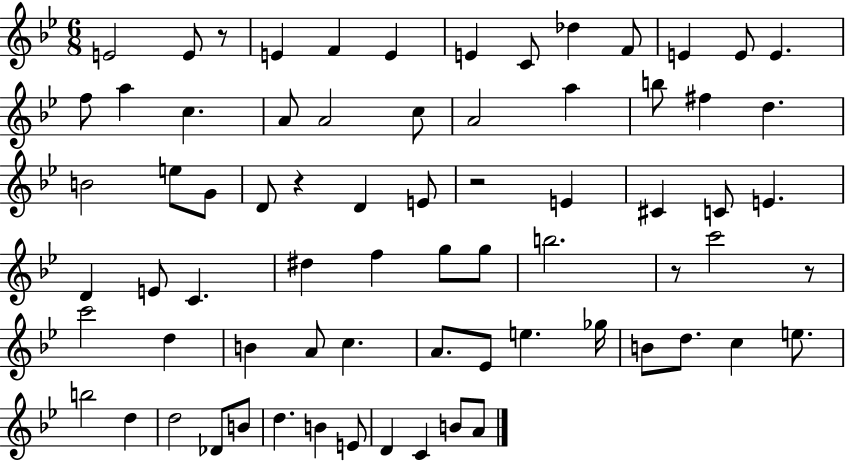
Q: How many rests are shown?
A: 5